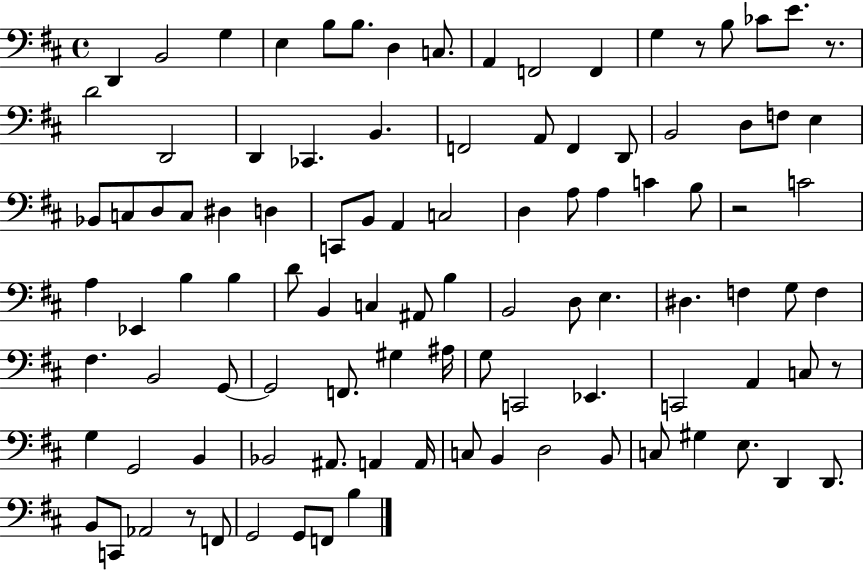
D2/q B2/h G3/q E3/q B3/e B3/e. D3/q C3/e. A2/q F2/h F2/q G3/q R/e B3/e Cb4/e E4/e. R/e. D4/h D2/h D2/q Cb2/q. B2/q. F2/h A2/e F2/q D2/e B2/h D3/e F3/e E3/q Bb2/e C3/e D3/e C3/e D#3/q D3/q C2/e B2/e A2/q C3/h D3/q A3/e A3/q C4/q B3/e R/h C4/h A3/q Eb2/q B3/q B3/q D4/e B2/q C3/q A#2/e B3/q B2/h D3/e E3/q. D#3/q. F3/q G3/e F3/q F#3/q. B2/h G2/e G2/h F2/e. G#3/q A#3/s G3/e C2/h Eb2/q. C2/h A2/q C3/e R/e G3/q G2/h B2/q Bb2/h A#2/e. A2/q A2/s C3/e B2/q D3/h B2/e C3/e G#3/q E3/e. D2/q D2/e. B2/e C2/e Ab2/h R/e F2/e G2/h G2/e F2/e B3/q